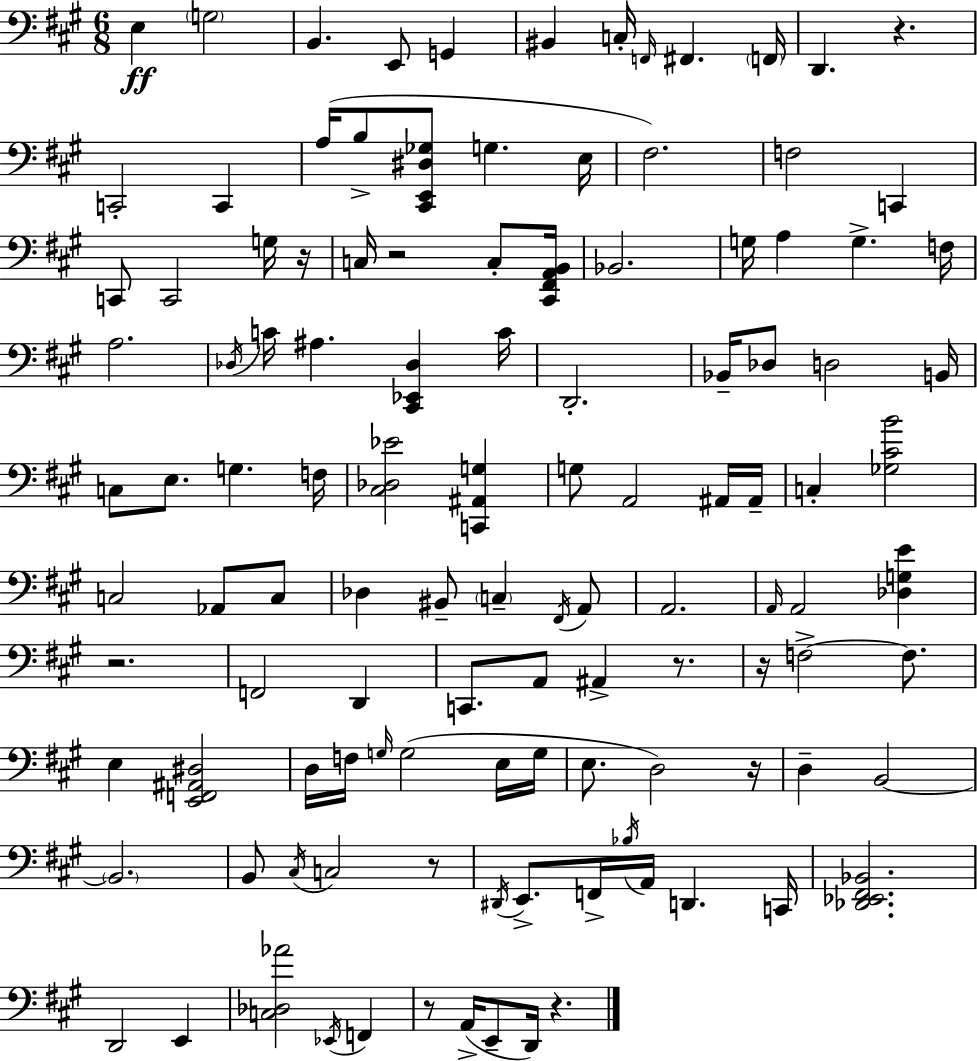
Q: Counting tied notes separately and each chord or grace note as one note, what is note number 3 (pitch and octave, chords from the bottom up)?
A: B2